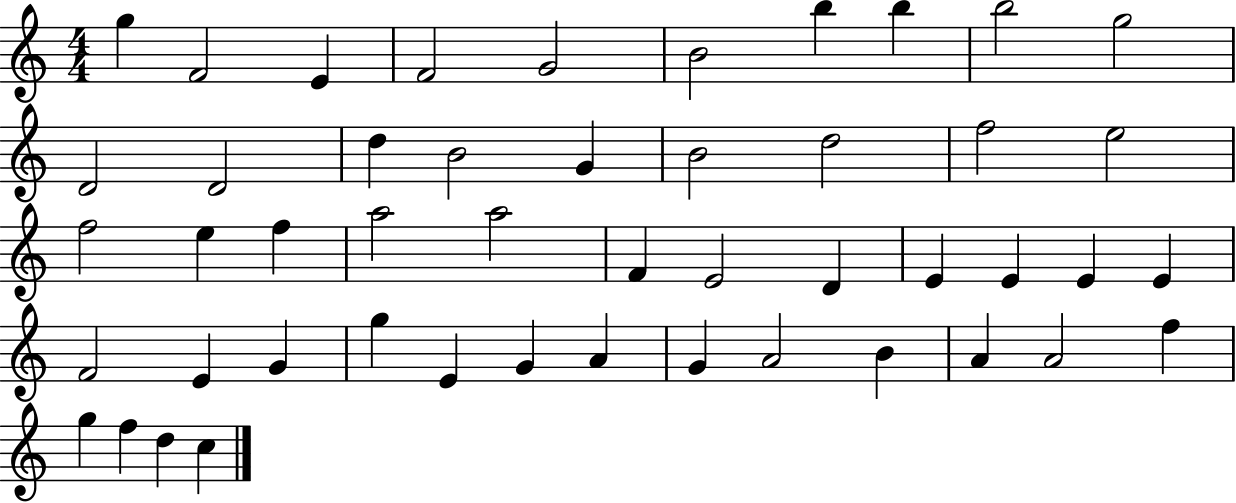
G5/q F4/h E4/q F4/h G4/h B4/h B5/q B5/q B5/h G5/h D4/h D4/h D5/q B4/h G4/q B4/h D5/h F5/h E5/h F5/h E5/q F5/q A5/h A5/h F4/q E4/h D4/q E4/q E4/q E4/q E4/q F4/h E4/q G4/q G5/q E4/q G4/q A4/q G4/q A4/h B4/q A4/q A4/h F5/q G5/q F5/q D5/q C5/q